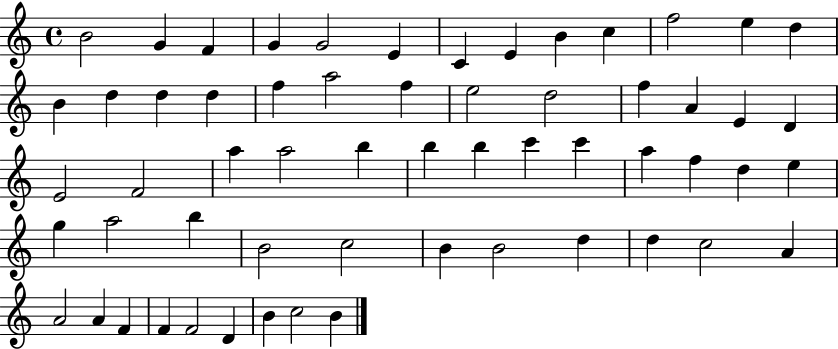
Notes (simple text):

B4/h G4/q F4/q G4/q G4/h E4/q C4/q E4/q B4/q C5/q F5/h E5/q D5/q B4/q D5/q D5/q D5/q F5/q A5/h F5/q E5/h D5/h F5/q A4/q E4/q D4/q E4/h F4/h A5/q A5/h B5/q B5/q B5/q C6/q C6/q A5/q F5/q D5/q E5/q G5/q A5/h B5/q B4/h C5/h B4/q B4/h D5/q D5/q C5/h A4/q A4/h A4/q F4/q F4/q F4/h D4/q B4/q C5/h B4/q